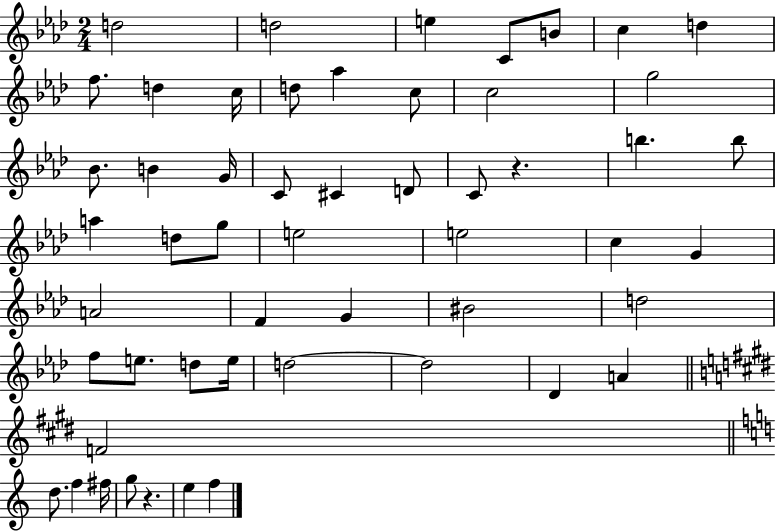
{
  \clef treble
  \numericTimeSignature
  \time 2/4
  \key aes \major
  d''2 | d''2 | e''4 c'8 b'8 | c''4 d''4 | \break f''8. d''4 c''16 | d''8 aes''4 c''8 | c''2 | g''2 | \break bes'8. b'4 g'16 | c'8 cis'4 d'8 | c'8 r4. | b''4. b''8 | \break a''4 d''8 g''8 | e''2 | e''2 | c''4 g'4 | \break a'2 | f'4 g'4 | bis'2 | d''2 | \break f''8 e''8. d''8 e''16 | d''2~ | d''2 | des'4 a'4 | \break \bar "||" \break \key e \major f'2 | \bar "||" \break \key c \major d''8. f''4 fis''16 | g''8 r4. | e''4 f''4 | \bar "|."
}